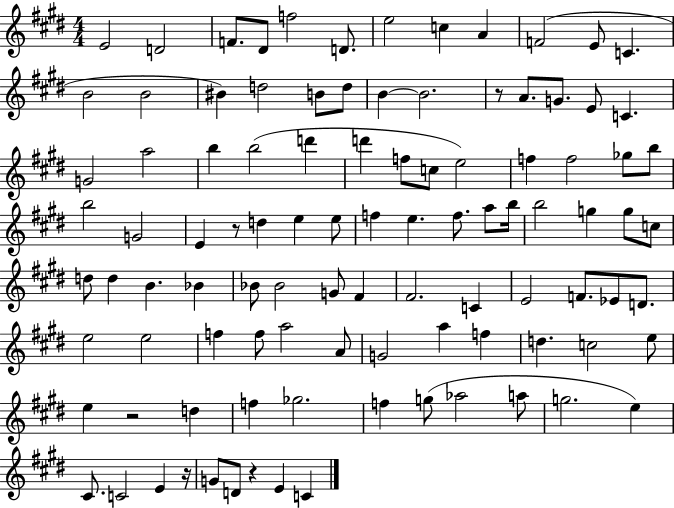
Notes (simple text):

E4/h D4/h F4/e. D#4/e F5/h D4/e. E5/h C5/q A4/q F4/h E4/e C4/q. B4/h B4/h B#4/q D5/h B4/e D5/e B4/q B4/h. R/e A4/e. G4/e. E4/e C4/q. G4/h A5/h B5/q B5/h D6/q D6/q F5/e C5/e E5/h F5/q F5/h Gb5/e B5/e B5/h G4/h E4/q R/e D5/q E5/q E5/e F5/q E5/q. F5/e. A5/e B5/s B5/h G5/q G5/e C5/e D5/e D5/q B4/q. Bb4/q Bb4/e Bb4/h G4/e F#4/q F#4/h. C4/q E4/h F4/e. Eb4/e D4/e. E5/h E5/h F5/q F5/e A5/h A4/e G4/h A5/q F5/q D5/q. C5/h E5/e E5/q R/h D5/q F5/q Gb5/h. F5/q G5/e Ab5/h A5/e G5/h. E5/q C#4/e. C4/h E4/q R/s G4/e D4/e R/q E4/q C4/q